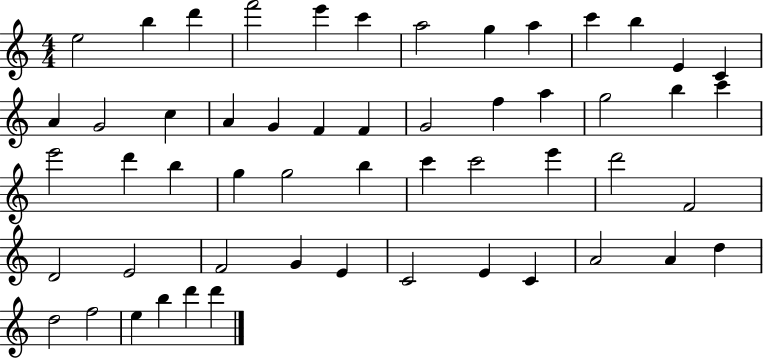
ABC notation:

X:1
T:
M:4/4
L:1/8
K:C
e4 b2 d'2 | f'4 e'2 c'2 | a4 g2 a2 | c'2 b2 E2 C2 |
A2 G4 c2 | A2 G2 F2 F2 | G4 f2 a2 | g4 b2 c'2 |
e'4 d'2 b2 | g2 g4 b2 | c'2 c'4 e'2 | d'4 F4 |
D4 E4 | F4 G2 E2 | C4 E2 C2 | A4 A2 d2 |
d4 f4 | e2 b2 d'2 d'2 |]